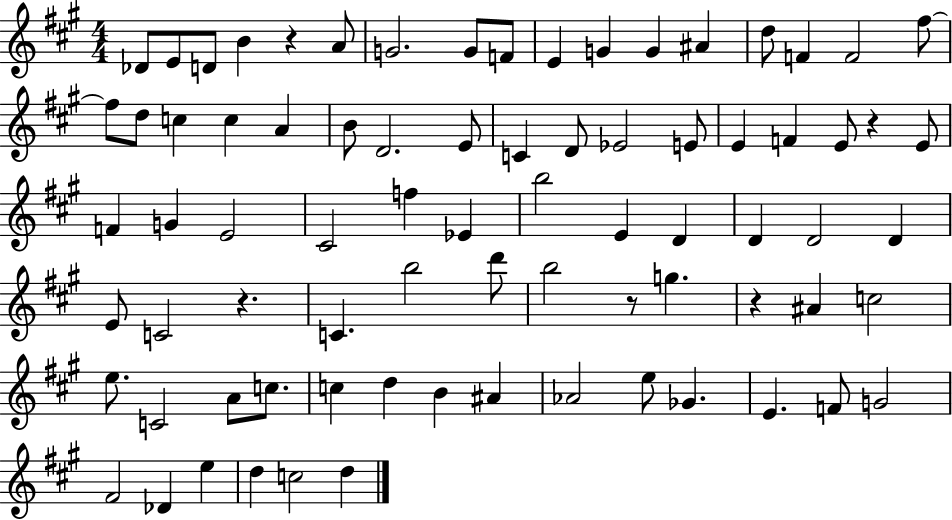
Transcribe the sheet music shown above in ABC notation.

X:1
T:
M:4/4
L:1/8
K:A
_D E =D B2 z2 A | =G6 =G =F | E2 =G2 =G2 ^A2 | d =F2 =F4 ^f- |
f d =c2 =c2 A2 | B D6 E | =C2 D _E4 =E | E2 =F2 E z2 E |
=F2 =G2 E4 | C4 =f2 _E2 | b4 E2 D2 | D2 D4 D2 |
E =C4 z3 | =C3 b4 d' | b4 z =g3 | z2 ^A2 =c4 |
e3/2 =C4 A =c3/2 | =c2 d2 B2 ^A2 | _A4 e _G3 | E3 =F =G4 |
F4 _D2 e2 | d2 =c4 d2 |]